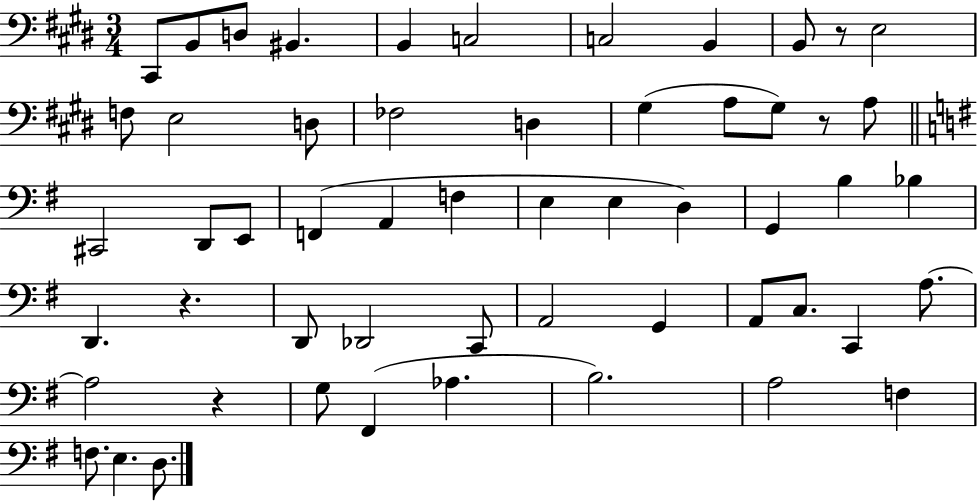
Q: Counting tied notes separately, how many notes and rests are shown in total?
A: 55